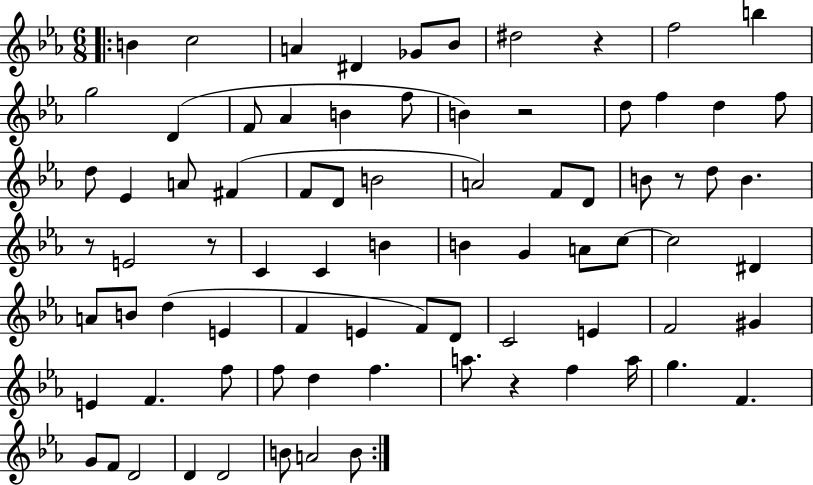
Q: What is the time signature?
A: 6/8